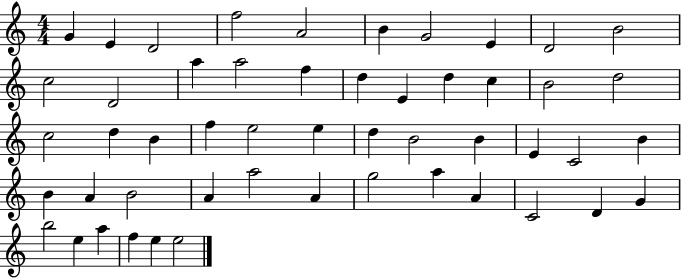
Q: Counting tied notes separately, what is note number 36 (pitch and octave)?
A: B4